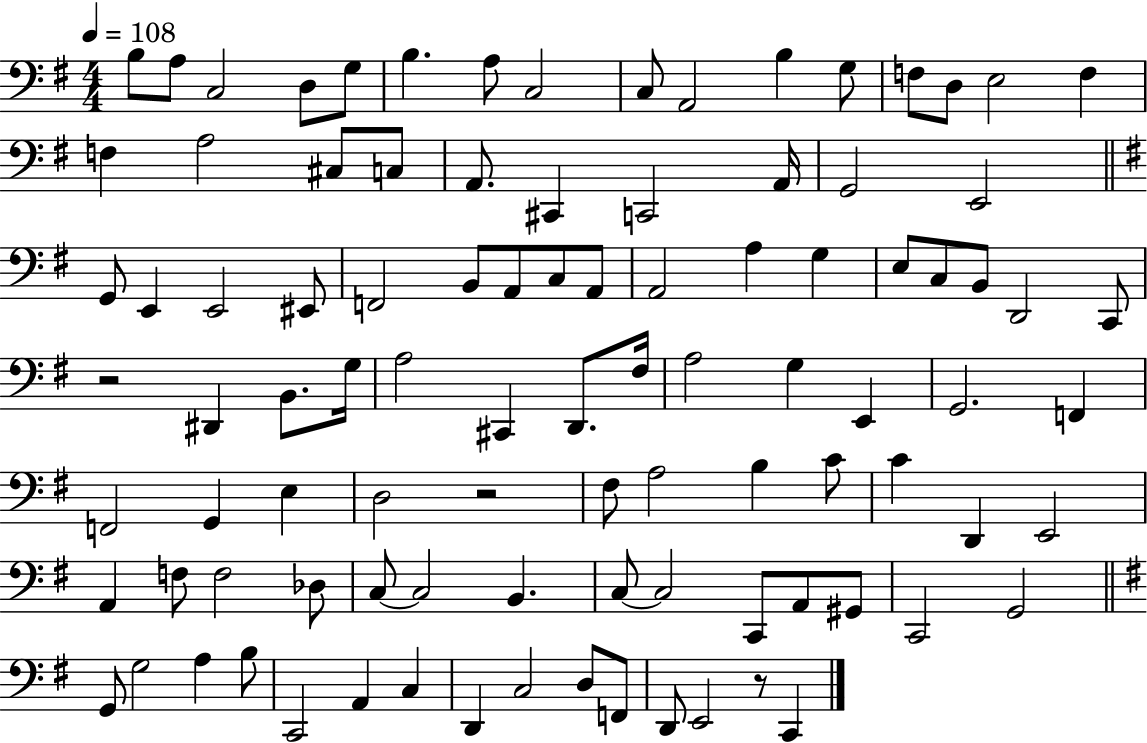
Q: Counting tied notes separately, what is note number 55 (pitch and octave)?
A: F2